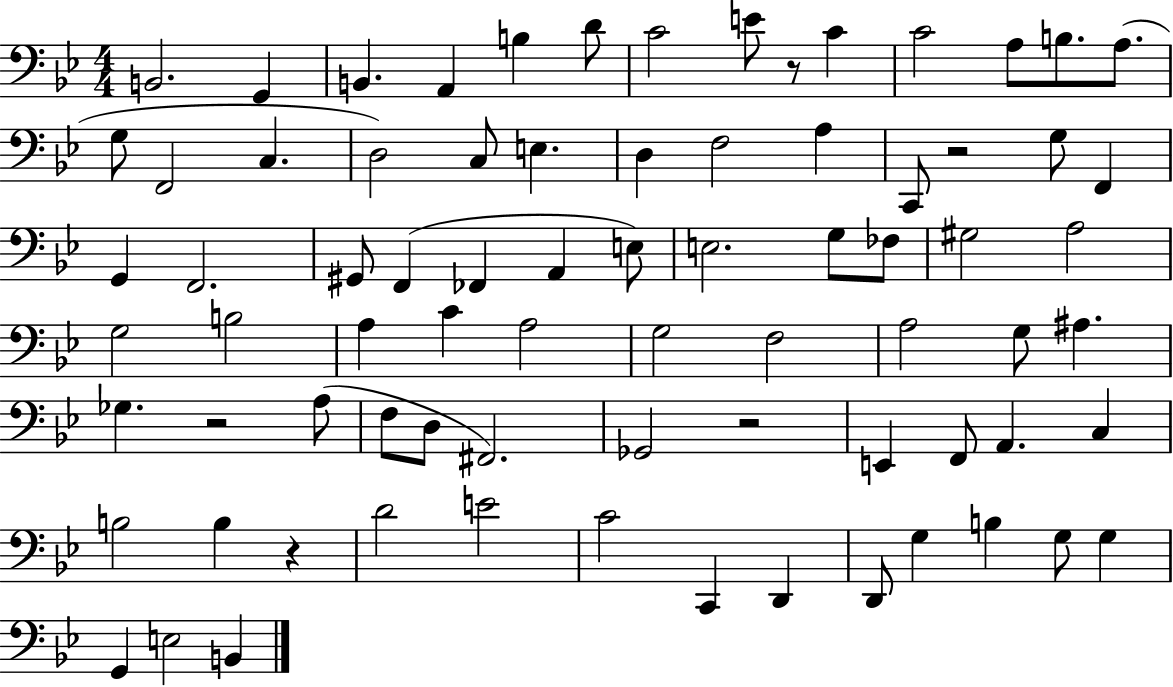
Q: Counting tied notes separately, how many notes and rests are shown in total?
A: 77